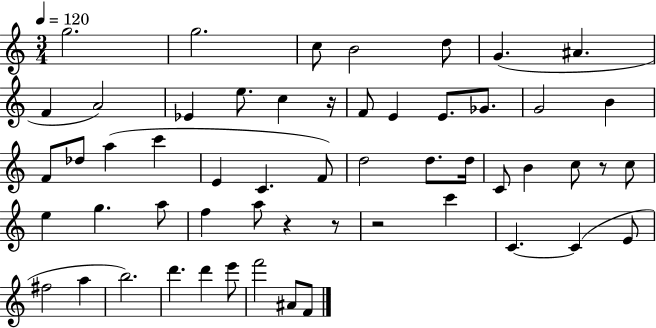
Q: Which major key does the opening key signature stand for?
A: C major